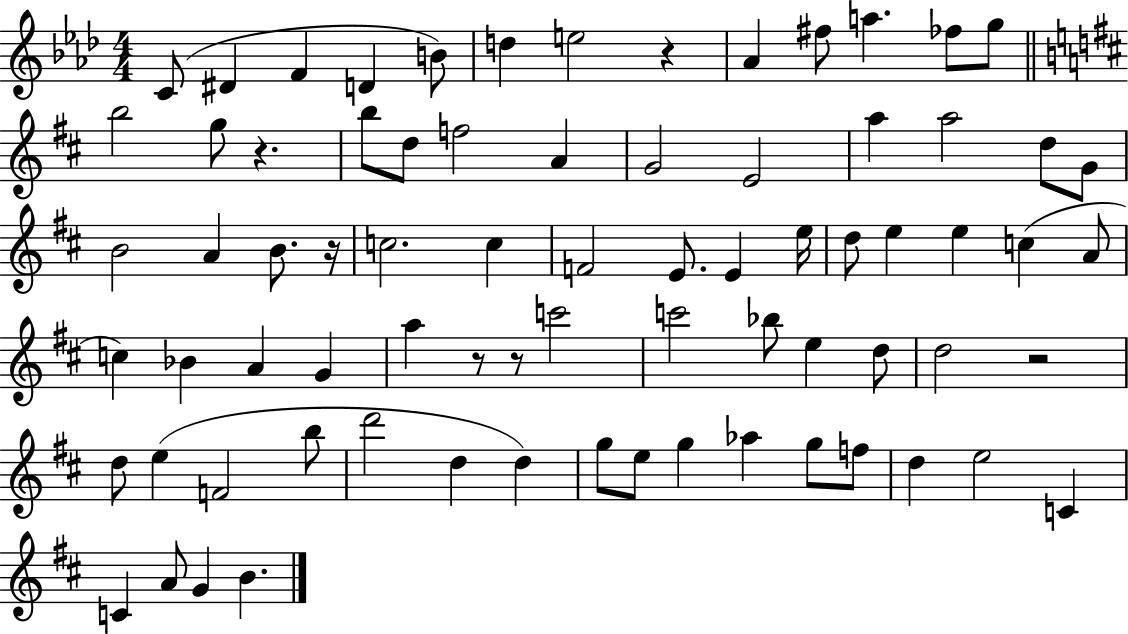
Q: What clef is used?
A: treble